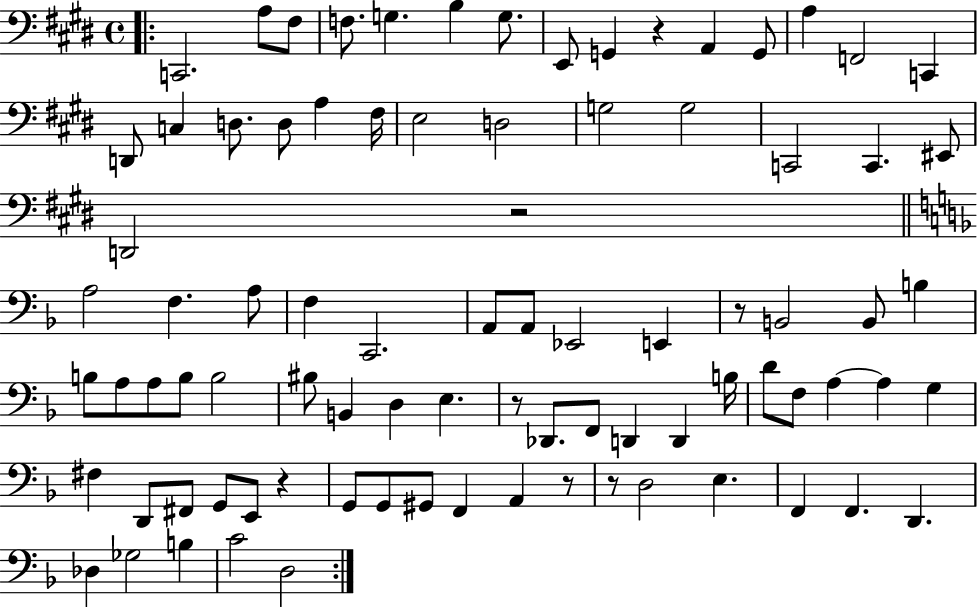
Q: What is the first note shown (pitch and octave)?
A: C2